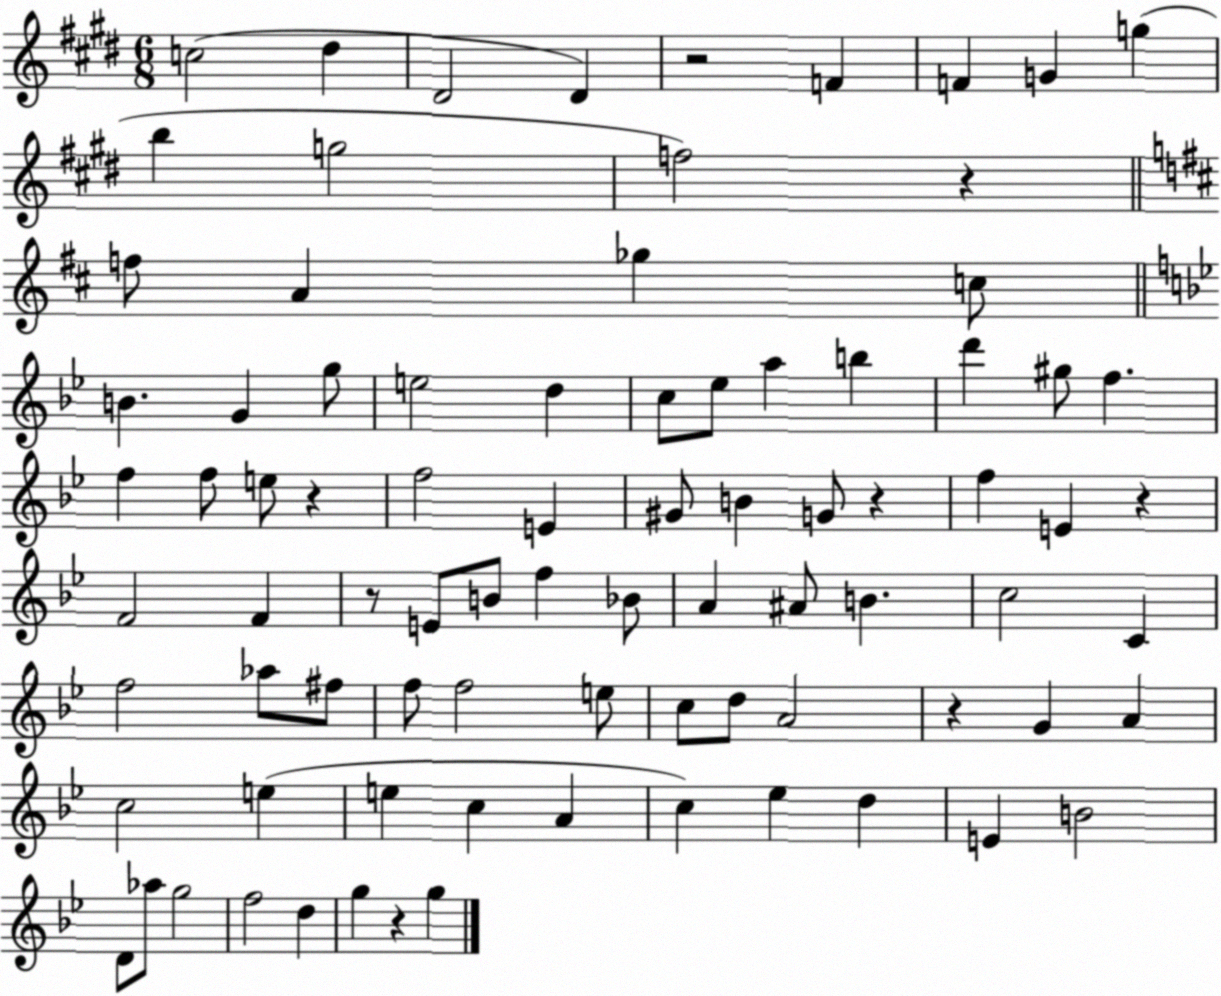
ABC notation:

X:1
T:
M:6/8
L:1/8
K:E
(=c4 d2 | D4 D2) | z4 =F2 | =F2 =G2 (=g2 |
b2 =g4 | =f4) z2 ||
K:D
=f A2 _g2 =c ||
K:Bb
=B3 G2 g | =e4 d2 | c e a2 =b2 | d'2 ^g f3 |
f2 f =e z2 | f4 =E2 | ^G =B2 =G z2 | f2 =E2 z2 |
F4 F2 | z =E =B f2 _B | A2 ^A =B3 | c4 C2 |
f4 _a ^f | f f4 =e | c d A4 | z2 G2 A2 |
c4 (=e2 | =e2 c2 A2 | c2) e2 d2 | =E2 =B4 |
D _a g4 | f4 d2 | g2 z2 g2 |]